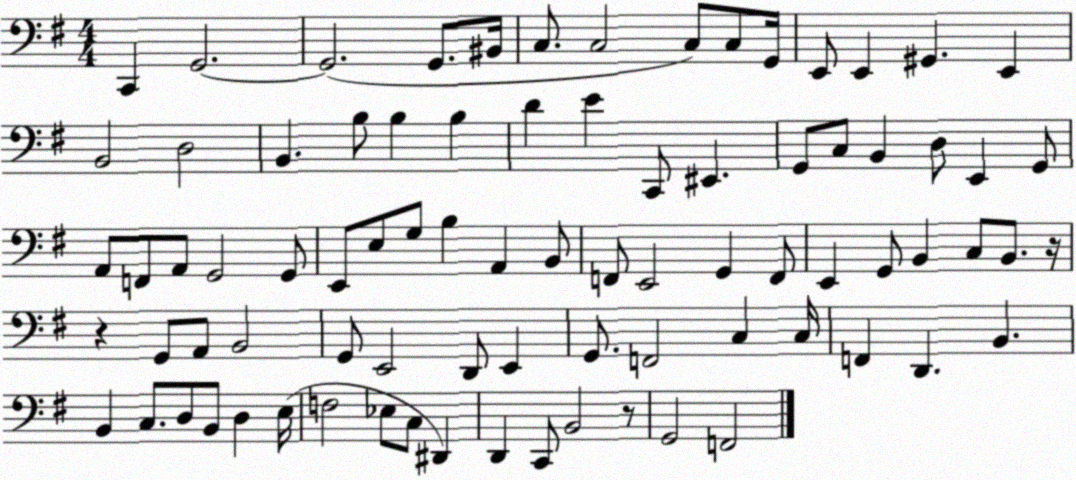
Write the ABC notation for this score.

X:1
T:
M:4/4
L:1/8
K:G clef=bass
C,,2 G,,6- | (G,,6 G,,3/2 ^B,,/2 | C,3/2 C,4 C,) C, G,,/2 | E,, E,,2 ^G,,3 E,,2 |
B,,4 D,4 | B,,3 B, B,2 B,2 | D2 E2 C,, ^E,,3 | G,, C, B,,2 D, E,,2 G,, |
A,, =F,, A,, G,,4 G,, | E,, E, G, B,2 A,,2 B,, | =F,, E,,4 G,,2 =F,, | E,,2 G,, B,,2 C, B,,3/2 z/2 |
z2 G,, A,, B,,4 | G,, E,,4 D,, E,,2 | G,,3/2 =F,,4 C,2 C,/2 | =F,,2 D,,3 B,,3 |
B,,2 C,3/2 D, B,, D,2 (E,/2 | =F,4 _E, C, ^D,,2) | D,,2 C,, B,,4 z | G,,4 =F,,4 |]